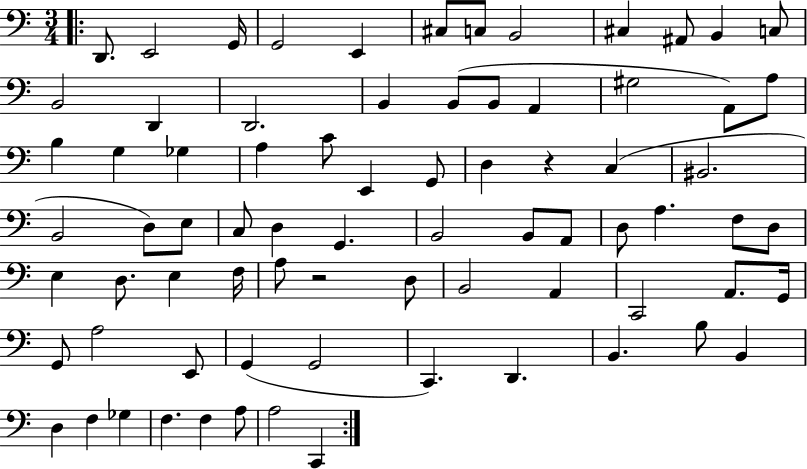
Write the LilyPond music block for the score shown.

{
  \clef bass
  \numericTimeSignature
  \time 3/4
  \key c \major
  \repeat volta 2 { \bar ".|:" d,8. e,2 g,16 | g,2 e,4 | cis8 c8 b,2 | cis4 ais,8 b,4 c8 | \break b,2 d,4 | d,2. | b,4 b,8( b,8 a,4 | gis2 a,8) a8 | \break b4 g4 ges4 | a4 c'8 e,4 g,8 | d4 r4 c4( | bis,2. | \break b,2 d8) e8 | c8 d4 g,4. | b,2 b,8 a,8 | d8 a4. f8 d8 | \break e4 d8. e4 f16 | a8 r2 d8 | b,2 a,4 | c,2 a,8. g,16 | \break g,8 a2 e,8 | g,4( g,2 | c,4.) d,4. | b,4. b8 b,4 | \break d4 f4 ges4 | f4. f4 a8 | a2 c,4 | }
}